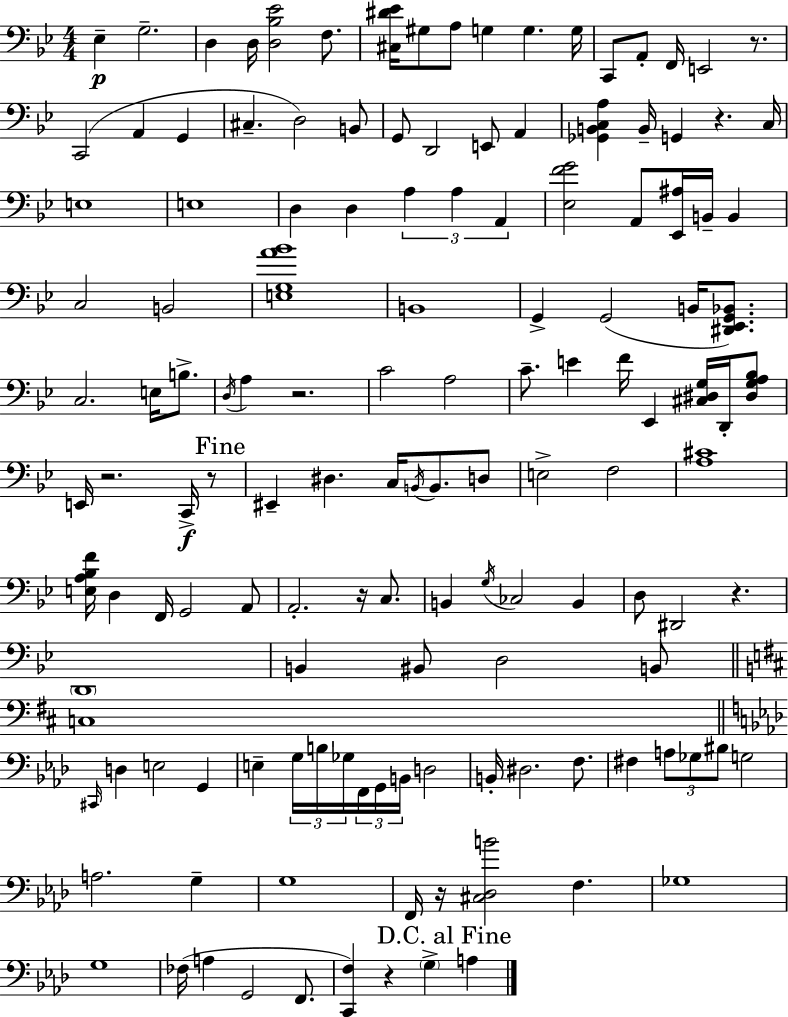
{
  \clef bass
  \numericTimeSignature
  \time 4/4
  \key g \minor
  ees4--\p g2.-- | d4 d16 <d bes ees'>2 f8. | <cis dis' ees'>16 gis8 a8 g4 g4. g16 | c,8 a,8-. f,16 e,2 r8. | \break c,2( a,4 g,4 | cis4.-- d2) b,8 | g,8 d,2 e,8 a,4 | <ges, b, c a>4 b,16-- g,4 r4. c16 | \break e1 | e1 | d4 d4 \tuplet 3/2 { a4 a4 a,4 } | <ees f' g'>2 a,8 <ees, ais>16 b,16-- b,4 | \break c2 b,2 | <e g a' bes'>1 | b,1 | g,4-> g,2( b,16 <dis, ees, g, bes,>8.) | \break c2. e16 b8.-> | \acciaccatura { d16 } a4 r2. | c'2 a2 | c'8.-- e'4 f'16 ees,4 <cis dis g>16 d,16-. <dis g a bes>8 | \break e,16 r2. c,16->\f r8 | \once \override Score.RehearsalMark.break-visibility = #begin-of-line-invisible \once \override Score.RehearsalMark.self-alignment-X = #RIGHT \mark "Fine" eis,4-- dis4. c16 \acciaccatura { b,16 } b,8. d8 | e2-> f2 | <a cis'>1 | \break <e a bes f'>16 d4 f,16 g,2 a,8 | a,2.-. r16 c8. | b,4 \acciaccatura { g16 } ces2 b,4 | d8 dis,2 r4. | \break \parenthesize d,1 | b,4 bis,8 d2 b,8 | \bar "||" \break \key d \major c1 | \bar "||" \break \key aes \major \grace { cis,16 } d4 e2 g,4 | e4-- \tuplet 3/2 { g16 b16 ges16 } \tuplet 3/2 { f,16 g,16 b,16 } d2 | b,16-. dis2. f8. | fis4 \tuplet 3/2 { a8 ges8 bis8 } g2 | \break a2. g4-- | g1 | f,16 r16 <cis des b'>2 f4. | ges1 | \break g1 | fes16( a4 g,2 f,8. | <c, f>4) r4 \parenthesize g4-> a4 | \once \override Score.RehearsalMark.break-visibility = #begin-of-line-invisible \once \override Score.RehearsalMark.self-alignment-X = #RIGHT \mark "D.C. al Fine" \bar "|."
}